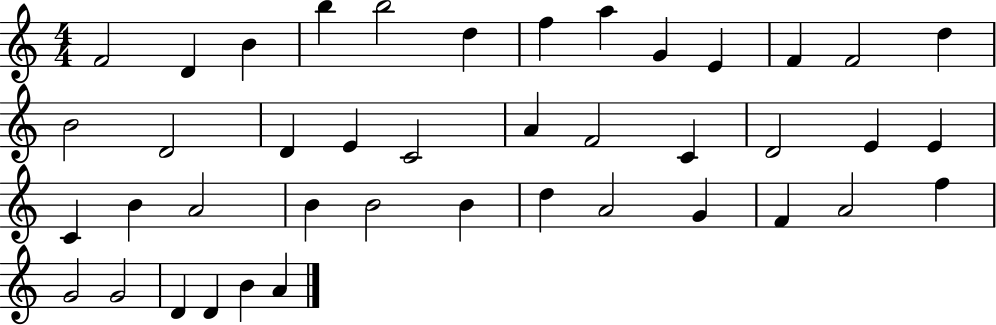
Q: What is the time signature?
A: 4/4